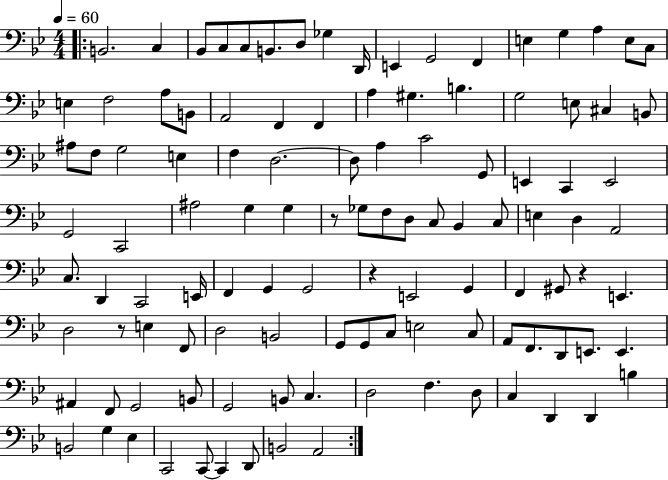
B2/h. C3/q Bb2/e C3/e C3/e B2/e. D3/e Gb3/q D2/s E2/q G2/h F2/q E3/q G3/q A3/q E3/e C3/e E3/q F3/h A3/e B2/e A2/h F2/q F2/q A3/q G#3/q. B3/q. G3/h E3/e C#3/q B2/e A#3/e F3/e G3/h E3/q F3/q D3/h. D3/e A3/q C4/h G2/e E2/q C2/q E2/h G2/h C2/h A#3/h G3/q G3/q R/e Gb3/e F3/e D3/e C3/e Bb2/q C3/e E3/q D3/q A2/h C3/e. D2/q C2/h E2/s F2/q G2/q G2/h R/q E2/h G2/q F2/q G#2/e R/q E2/q. D3/h R/e E3/q F2/e D3/h B2/h G2/e G2/e C3/e E3/h C3/e A2/e F2/e. D2/e E2/e. E2/q. A#2/q F2/e G2/h B2/e G2/h B2/e C3/q. D3/h F3/q. D3/e C3/q D2/q D2/q B3/q B2/h G3/q Eb3/q C2/h C2/e C2/q D2/e B2/h A2/h